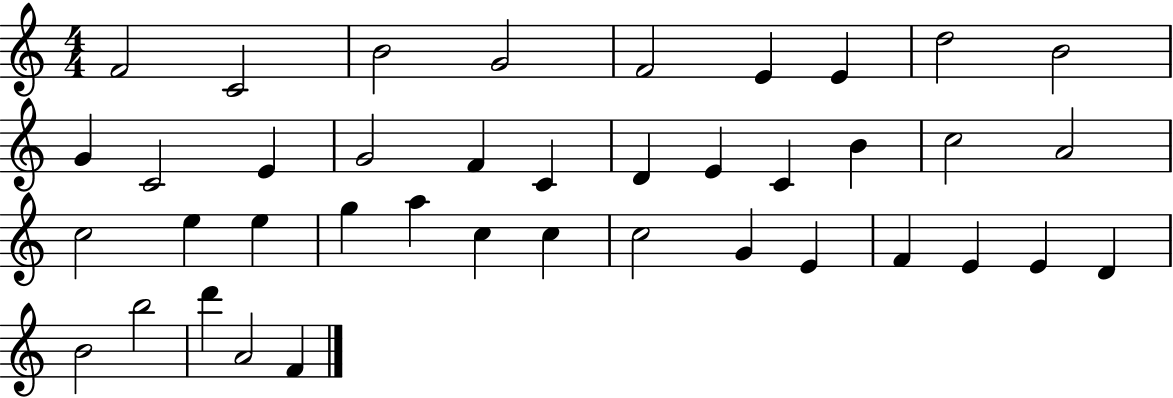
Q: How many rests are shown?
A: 0